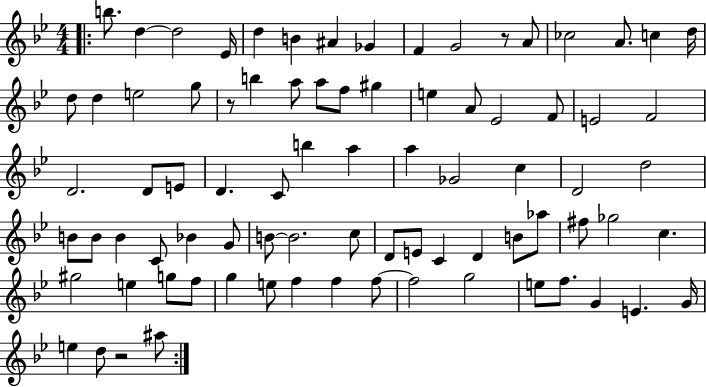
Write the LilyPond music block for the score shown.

{
  \clef treble
  \numericTimeSignature
  \time 4/4
  \key bes \major
  \repeat volta 2 { \bar ".|:" b''8. d''4~ d''2 ees'16 | d''4 b'4 ais'4 ges'4 | f'4 g'2 r8 a'8 | ces''2 a'8. c''4 d''16 | \break d''8 d''4 e''2 g''8 | r8 b''4 a''8 a''8 f''8 gis''4 | e''4 a'8 ees'2 f'8 | e'2 f'2 | \break d'2. d'8 e'8 | d'4. c'8 b''4 a''4 | a''4 ges'2 c''4 | d'2 d''2 | \break b'8 b'8 b'4 c'8 bes'4 g'8 | b'8~ b'2. c''8 | d'8 e'8 c'4 d'4 b'8 aes''8 | fis''8 ges''2 c''4. | \break gis''2 e''4 g''8 f''8 | g''4 e''8 f''4 f''4 f''8~ | f''2 g''2 | e''8 f''8. g'4 e'4. g'16 | \break e''4 d''8 r2 ais''8 | }
}